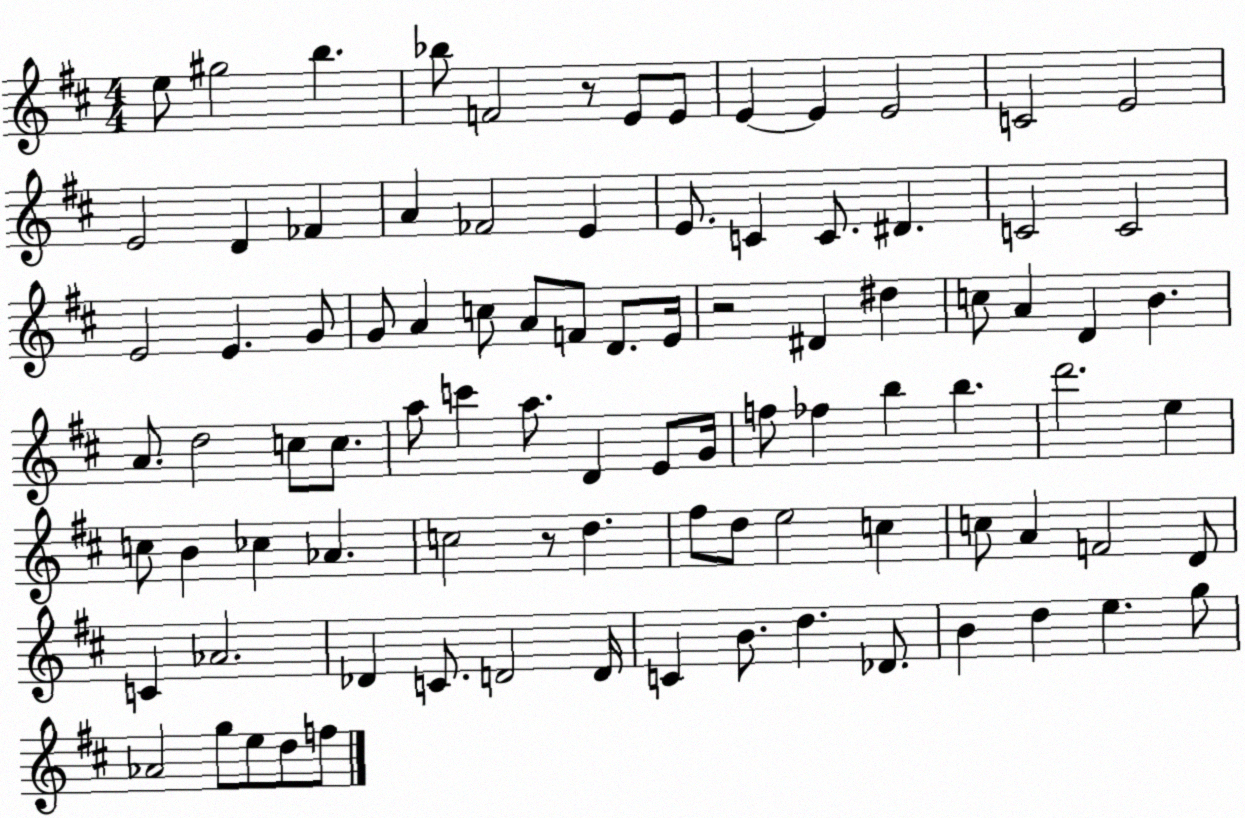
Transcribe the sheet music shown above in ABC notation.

X:1
T:
M:4/4
L:1/8
K:D
e ^g4 b3 | _b =F4 z E E | E2- E2 E4 | =C4 E4 |
E4 D2 _F2 | A2 _F4 E2 | E3/2 =C2 =C3/2 ^D3 | =C4 =C4 |
E4 E3 G | G A2 =c A =F D3/2 E/2 | z4 ^D2 ^d2 | =c A2 D2 B3 |
A3/2 d4 =c =c3/2 | a =c'2 a3/2 D2 E G/2 | =f _f2 b2 b3 | d'6 e2 |
=c B2 _c2 _A3 | =c4 z d3 | f d e4 =c2 | =c A2 =F4 D |
=C2 _A6 | _D2 =C3/2 =D4 =D/2 | =C2 B3/2 d3 _D3/2 | B2 d2 e3 g |
_A4 g e d =f |]